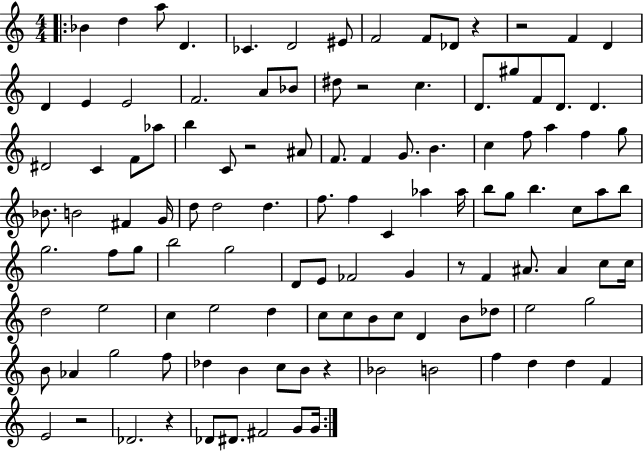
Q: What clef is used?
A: treble